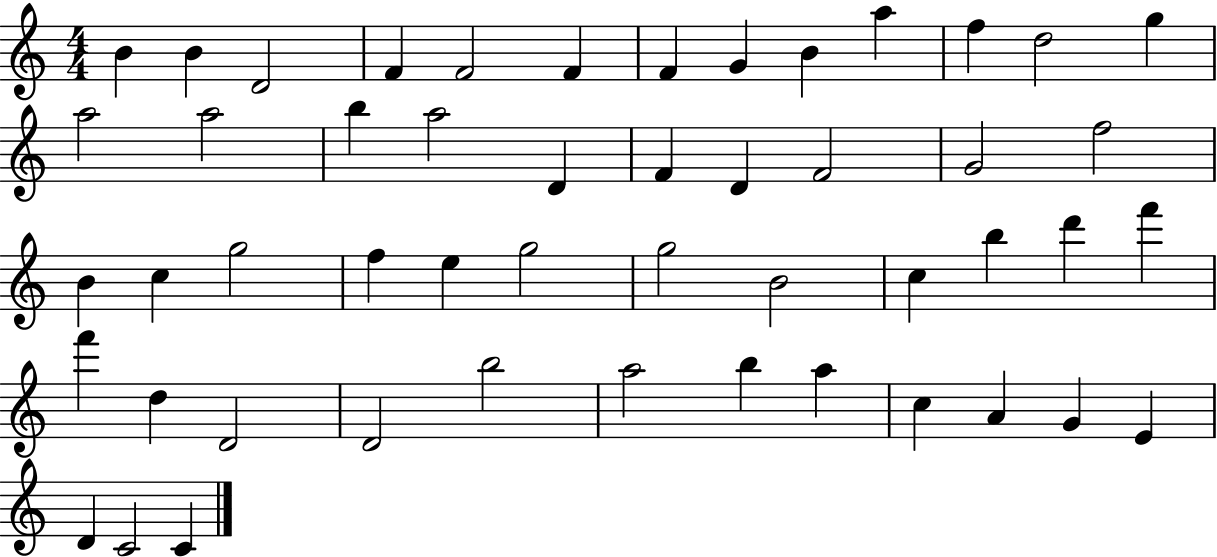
{
  \clef treble
  \numericTimeSignature
  \time 4/4
  \key c \major
  b'4 b'4 d'2 | f'4 f'2 f'4 | f'4 g'4 b'4 a''4 | f''4 d''2 g''4 | \break a''2 a''2 | b''4 a''2 d'4 | f'4 d'4 f'2 | g'2 f''2 | \break b'4 c''4 g''2 | f''4 e''4 g''2 | g''2 b'2 | c''4 b''4 d'''4 f'''4 | \break f'''4 d''4 d'2 | d'2 b''2 | a''2 b''4 a''4 | c''4 a'4 g'4 e'4 | \break d'4 c'2 c'4 | \bar "|."
}